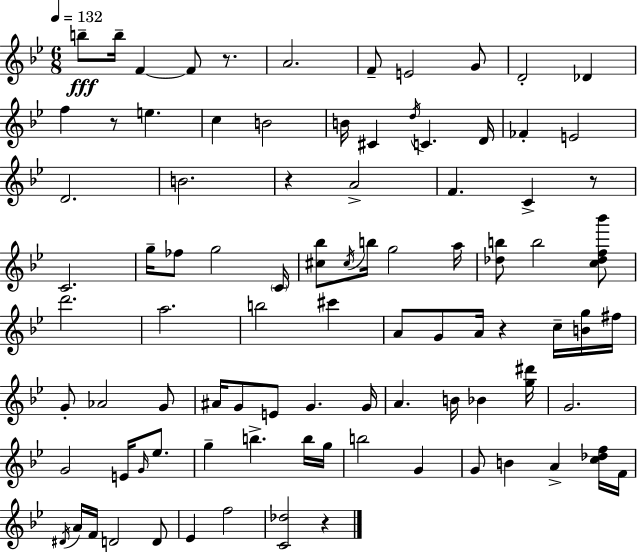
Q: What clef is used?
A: treble